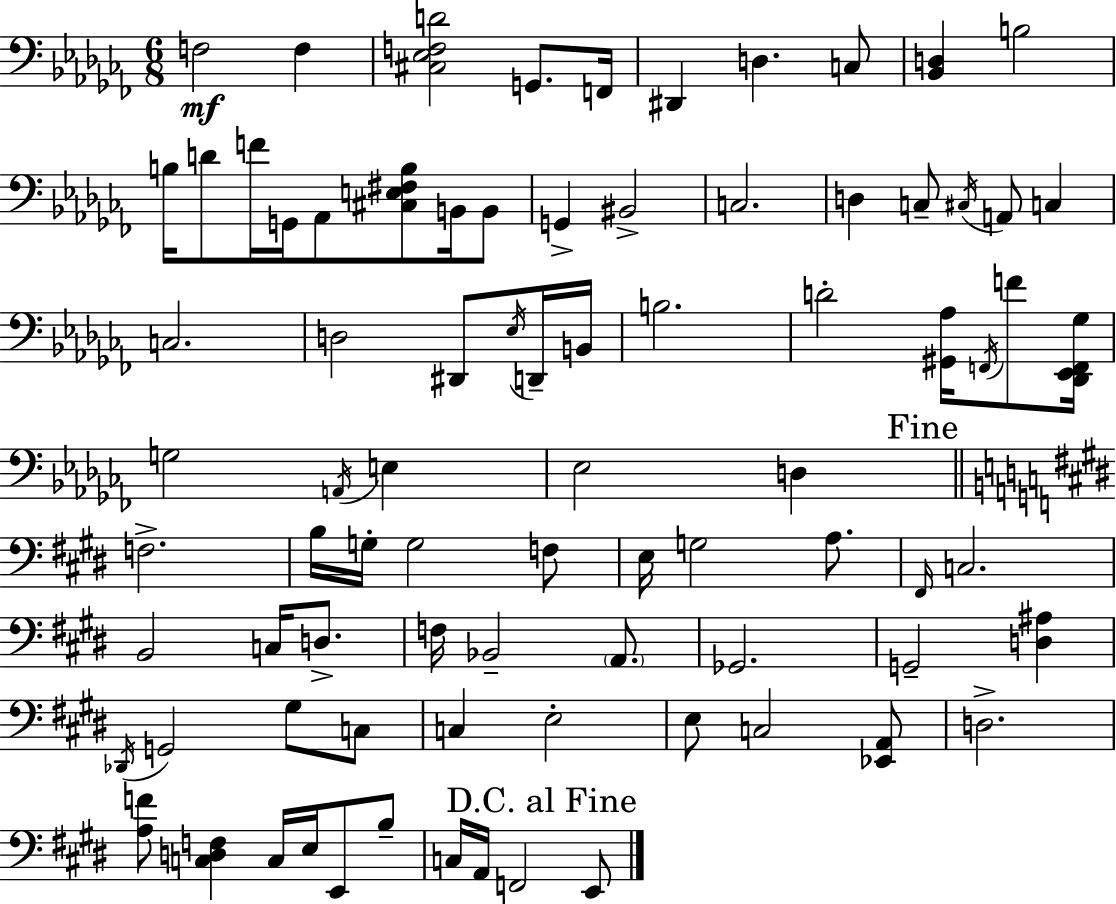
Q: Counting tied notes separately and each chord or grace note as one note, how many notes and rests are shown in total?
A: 82